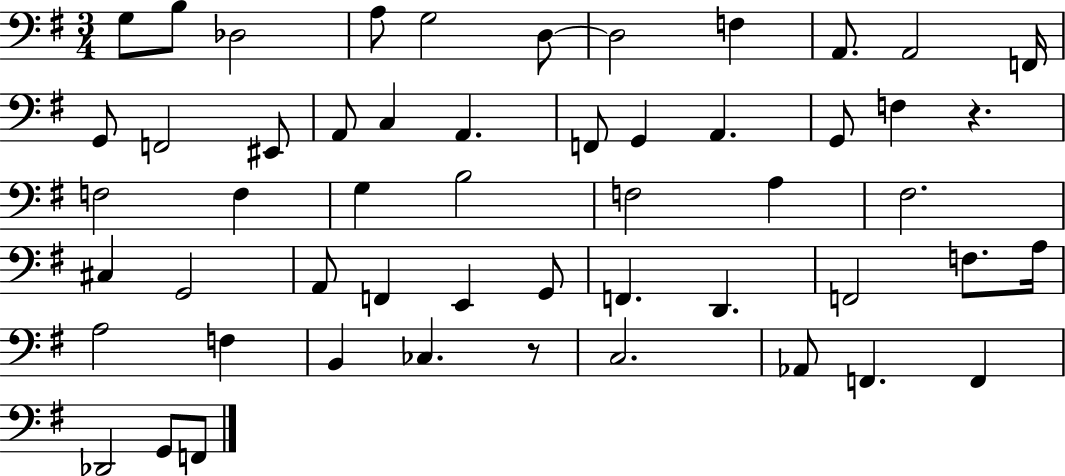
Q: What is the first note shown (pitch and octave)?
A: G3